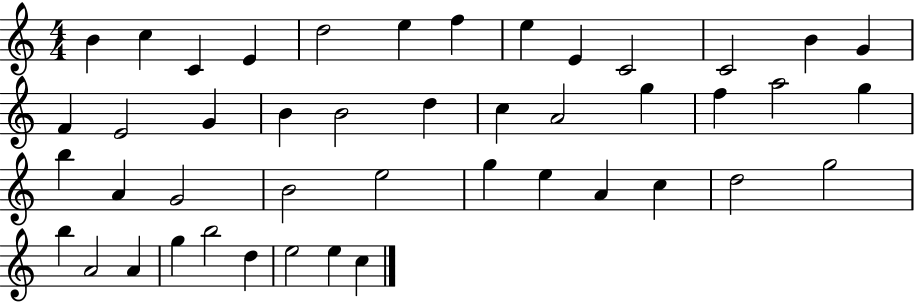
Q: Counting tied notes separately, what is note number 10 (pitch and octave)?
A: C4